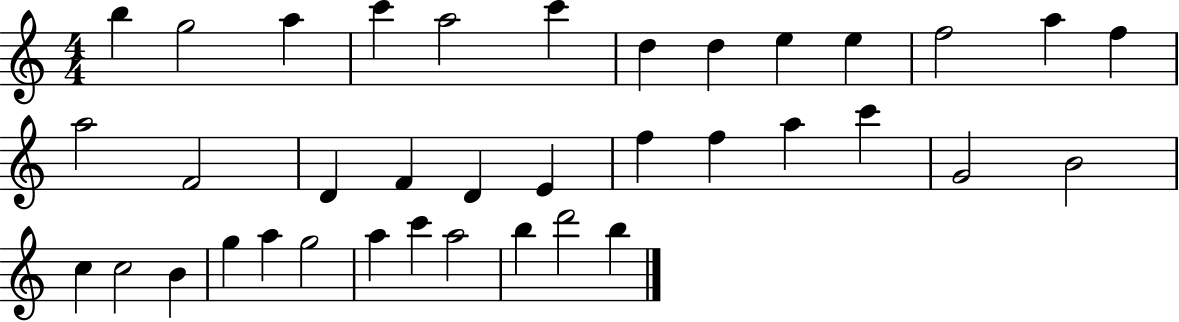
{
  \clef treble
  \numericTimeSignature
  \time 4/4
  \key c \major
  b''4 g''2 a''4 | c'''4 a''2 c'''4 | d''4 d''4 e''4 e''4 | f''2 a''4 f''4 | \break a''2 f'2 | d'4 f'4 d'4 e'4 | f''4 f''4 a''4 c'''4 | g'2 b'2 | \break c''4 c''2 b'4 | g''4 a''4 g''2 | a''4 c'''4 a''2 | b''4 d'''2 b''4 | \break \bar "|."
}